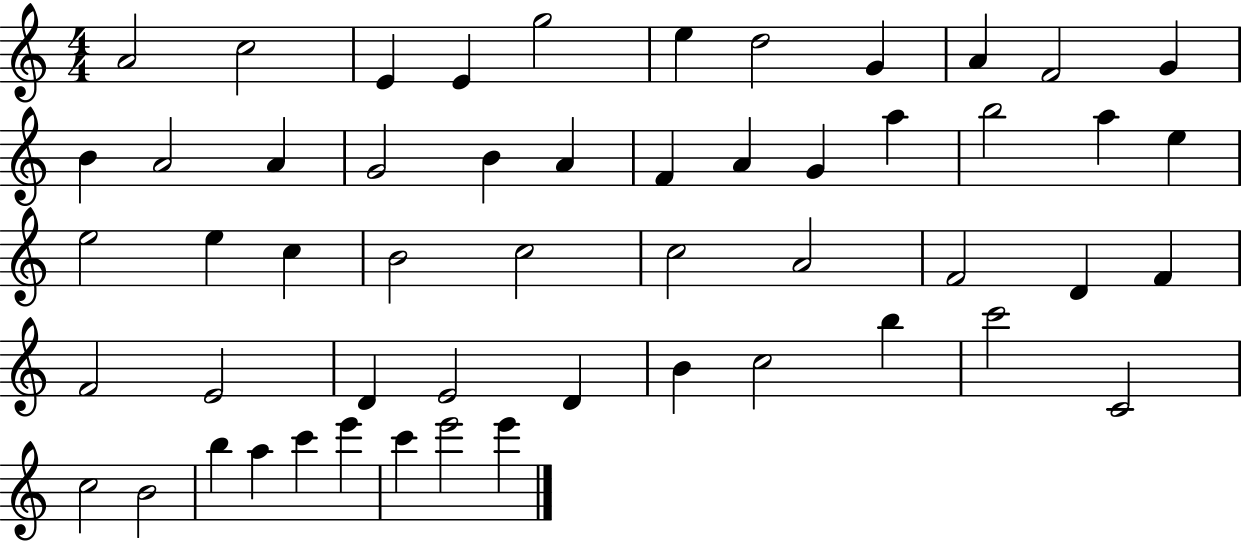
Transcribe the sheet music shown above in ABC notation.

X:1
T:
M:4/4
L:1/8
K:C
A4 c4 | E2 E2 g4 | e2 d4 G2 | A2 F4 G2 |
B2 A4 A2 | G4 B2 A2 | F2 A2 G2 a2 | b4 a2 e2 |
e4 e2 c2 | B4 c4 | c4 A4 | F4 D2 F2 |
F4 E4 | D2 E4 D2 | B2 c4 b2 | c'4 C4 |
c4 B4 | b2 a2 c'2 e'2 | c'2 e'4 e'2 |]